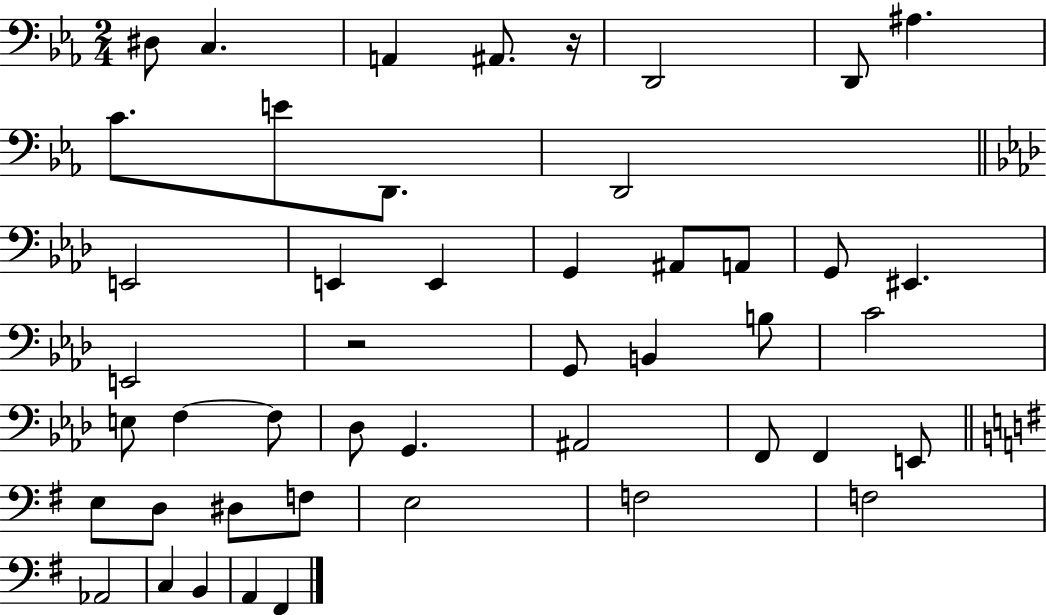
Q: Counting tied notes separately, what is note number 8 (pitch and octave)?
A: C4